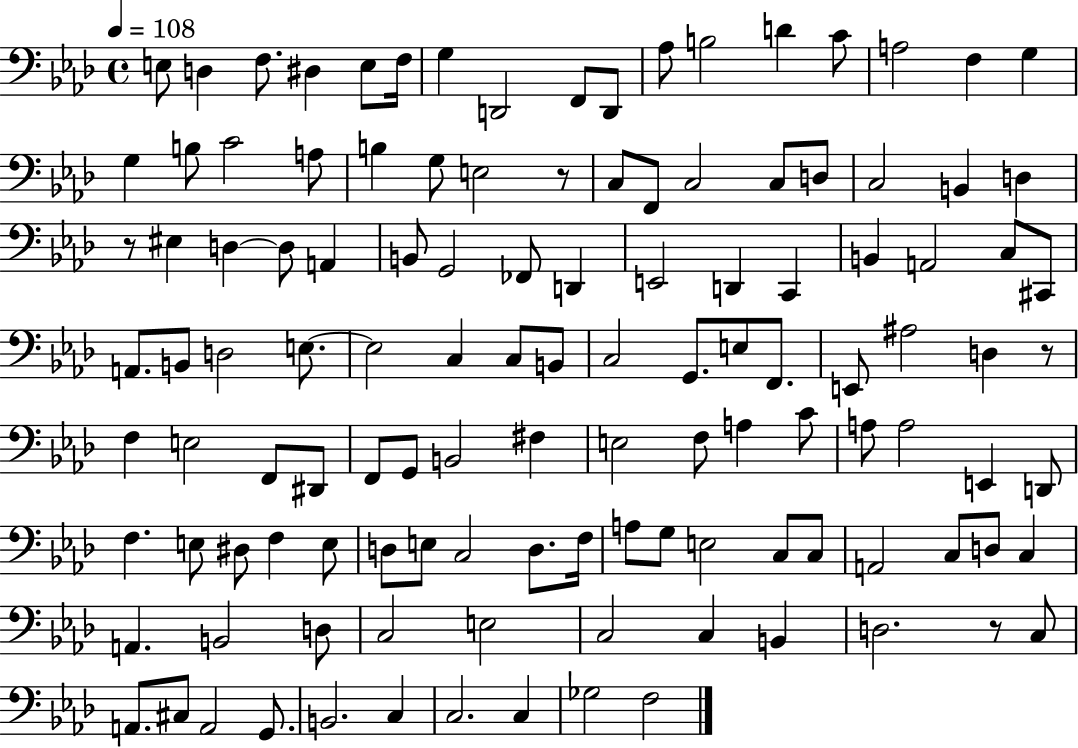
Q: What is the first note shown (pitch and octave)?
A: E3